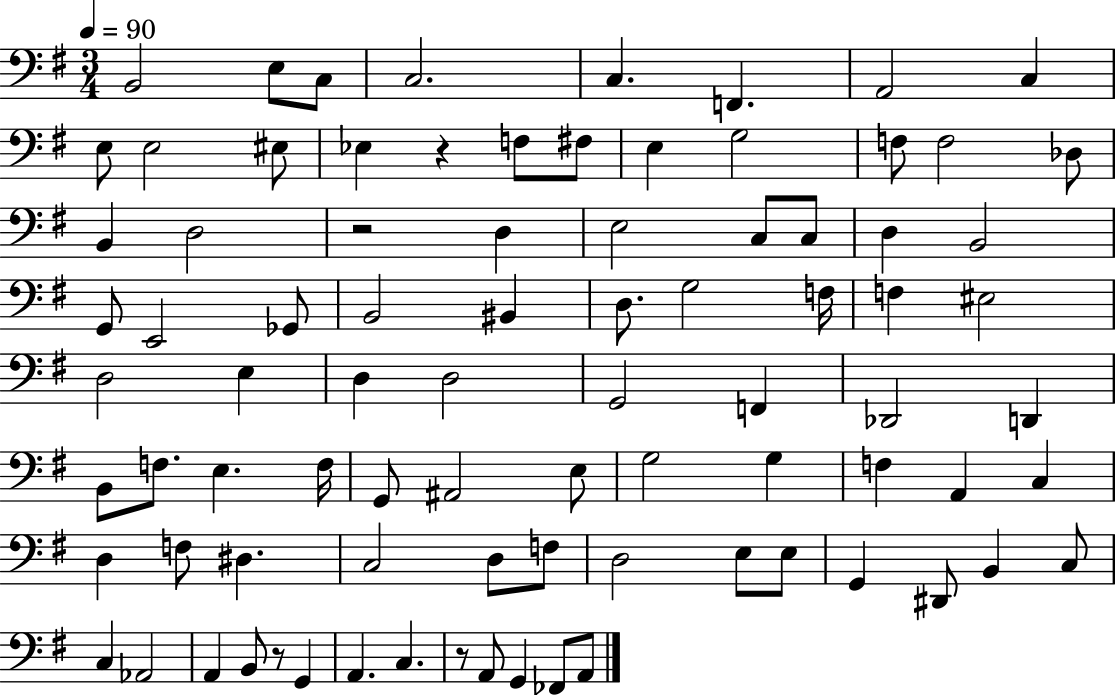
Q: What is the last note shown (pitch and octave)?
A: A2